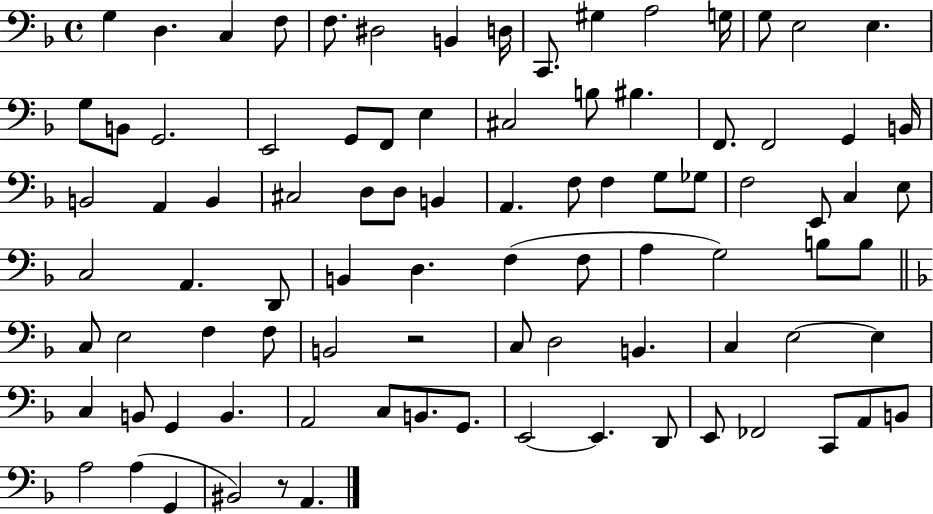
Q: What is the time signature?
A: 4/4